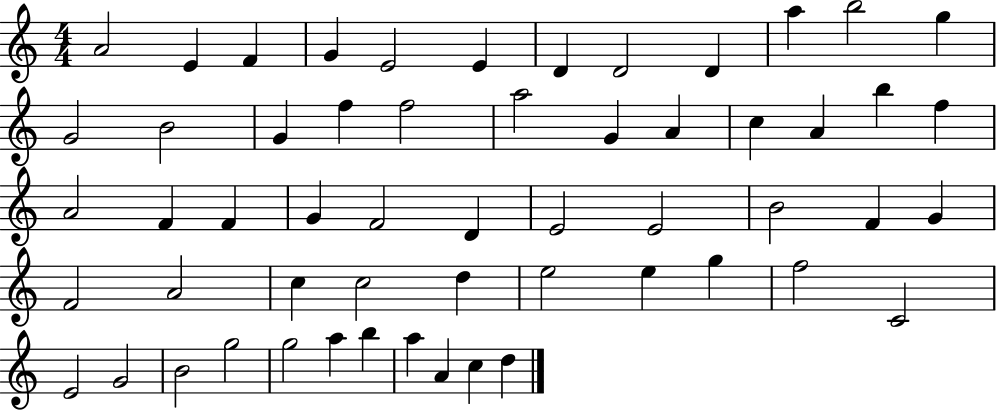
A4/h E4/q F4/q G4/q E4/h E4/q D4/q D4/h D4/q A5/q B5/h G5/q G4/h B4/h G4/q F5/q F5/h A5/h G4/q A4/q C5/q A4/q B5/q F5/q A4/h F4/q F4/q G4/q F4/h D4/q E4/h E4/h B4/h F4/q G4/q F4/h A4/h C5/q C5/h D5/q E5/h E5/q G5/q F5/h C4/h E4/h G4/h B4/h G5/h G5/h A5/q B5/q A5/q A4/q C5/q D5/q